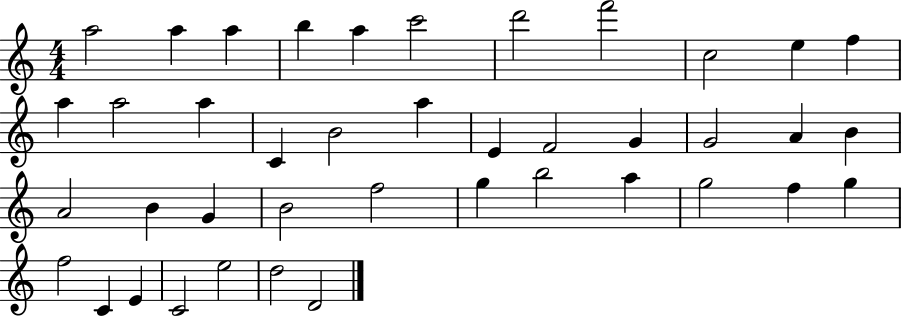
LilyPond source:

{
  \clef treble
  \numericTimeSignature
  \time 4/4
  \key c \major
  a''2 a''4 a''4 | b''4 a''4 c'''2 | d'''2 f'''2 | c''2 e''4 f''4 | \break a''4 a''2 a''4 | c'4 b'2 a''4 | e'4 f'2 g'4 | g'2 a'4 b'4 | \break a'2 b'4 g'4 | b'2 f''2 | g''4 b''2 a''4 | g''2 f''4 g''4 | \break f''2 c'4 e'4 | c'2 e''2 | d''2 d'2 | \bar "|."
}